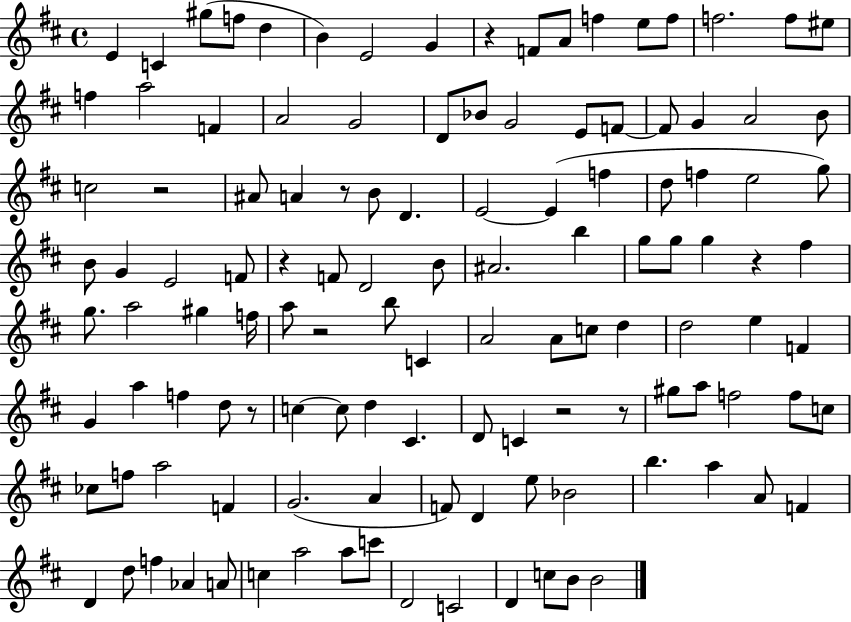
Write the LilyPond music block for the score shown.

{
  \clef treble
  \time 4/4
  \defaultTimeSignature
  \key d \major
  e'4 c'4 gis''8( f''8 d''4 | b'4) e'2 g'4 | r4 f'8 a'8 f''4 e''8 f''8 | f''2. f''8 eis''8 | \break f''4 a''2 f'4 | a'2 g'2 | d'8 bes'8 g'2 e'8 f'8~ | f'8 g'4 a'2 b'8 | \break c''2 r2 | ais'8 a'4 r8 b'8 d'4. | e'2~ e'4( f''4 | d''8 f''4 e''2 g''8) | \break b'8 g'4 e'2 f'8 | r4 f'8 d'2 b'8 | ais'2. b''4 | g''8 g''8 g''4 r4 fis''4 | \break g''8. a''2 gis''4 f''16 | a''8 r2 b''8 c'4 | a'2 a'8 c''8 d''4 | d''2 e''4 f'4 | \break g'4 a''4 f''4 d''8 r8 | c''4~ c''8 d''4 cis'4. | d'8 c'4 r2 r8 | gis''8 a''8 f''2 f''8 c''8 | \break ces''8 f''8 a''2 f'4 | g'2.( a'4 | f'8) d'4 e''8 bes'2 | b''4. a''4 a'8 f'4 | \break d'4 d''8 f''4 aes'4 a'8 | c''4 a''2 a''8 c'''8 | d'2 c'2 | d'4 c''8 b'8 b'2 | \break \bar "|."
}